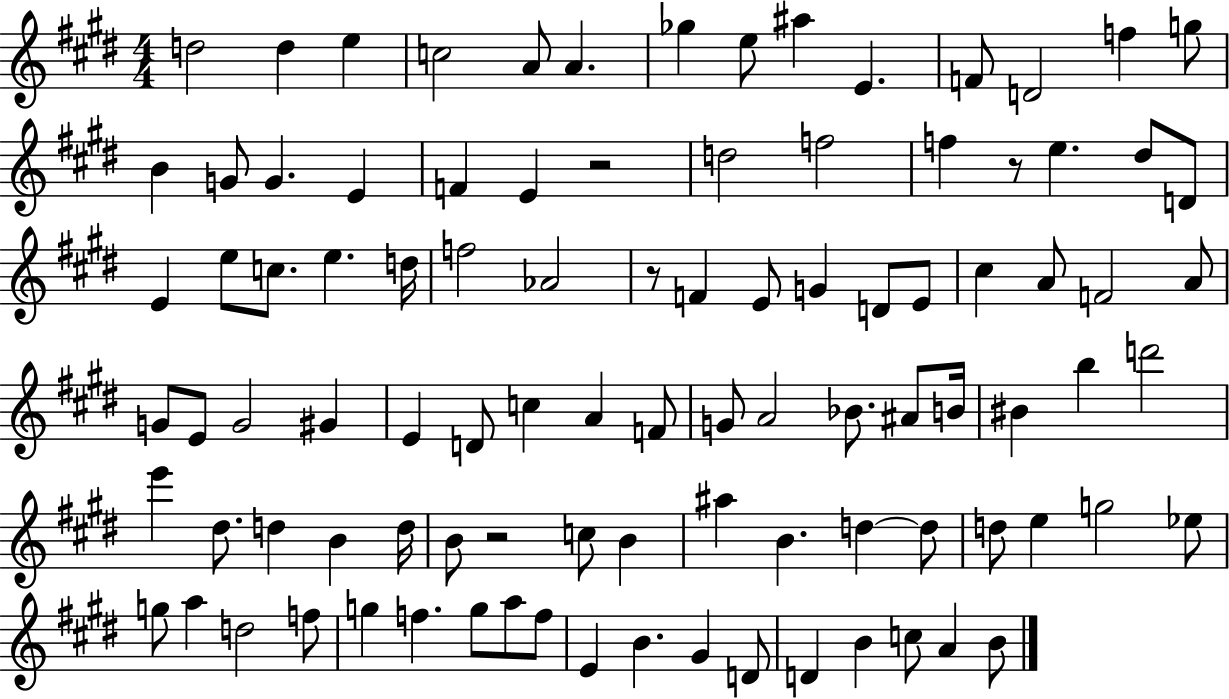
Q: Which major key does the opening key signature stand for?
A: E major